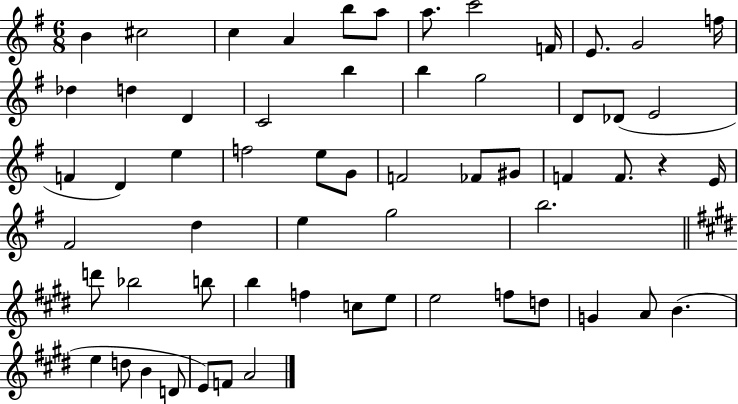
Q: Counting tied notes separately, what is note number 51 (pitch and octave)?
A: A4